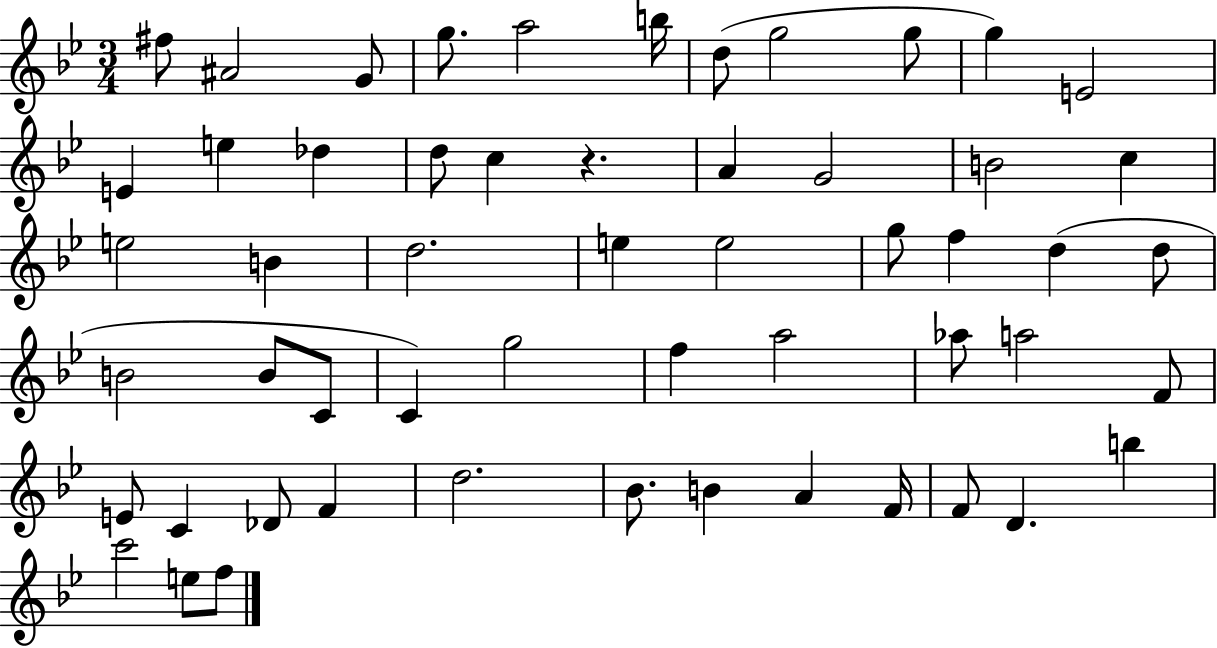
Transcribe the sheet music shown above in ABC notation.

X:1
T:
M:3/4
L:1/8
K:Bb
^f ^A4 G | g3/2 a4 =b/2 | (d g4 g | g2) =E4 |
=E2 =e2 _d2 | d c2 z3 | A2 G4 | =B4 c2 |
=e4 =B2 | d6 | =e2 =e4 | g f2 (d2 d |
=B4 =B C | C2) g4 | f2 a4 | _a =a4 F |
=E C2 _D F2 | d6 | B3/2 =B2 A2 F/2 | F D3 =b2 |
c'4 =e f |]